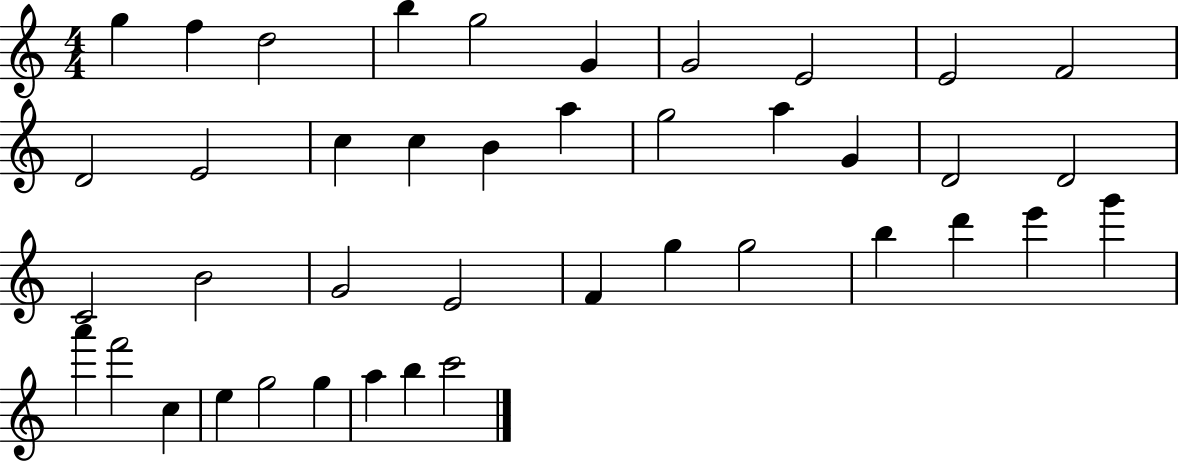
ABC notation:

X:1
T:
M:4/4
L:1/8
K:C
g2 f2 d4 | b2 g4 G2 | G4 E4 | E4 F4 |
D4 E4 | c2 c2 B2 a2 | g4 a2 G2 | D4 D4 |
C4 B4 | G4 E4 | F2 g2 g4 | b2 d'2 e'2 g'2 |
a'2 f'4 c2 | e2 g4 g2 | a2 b2 c'4 |]